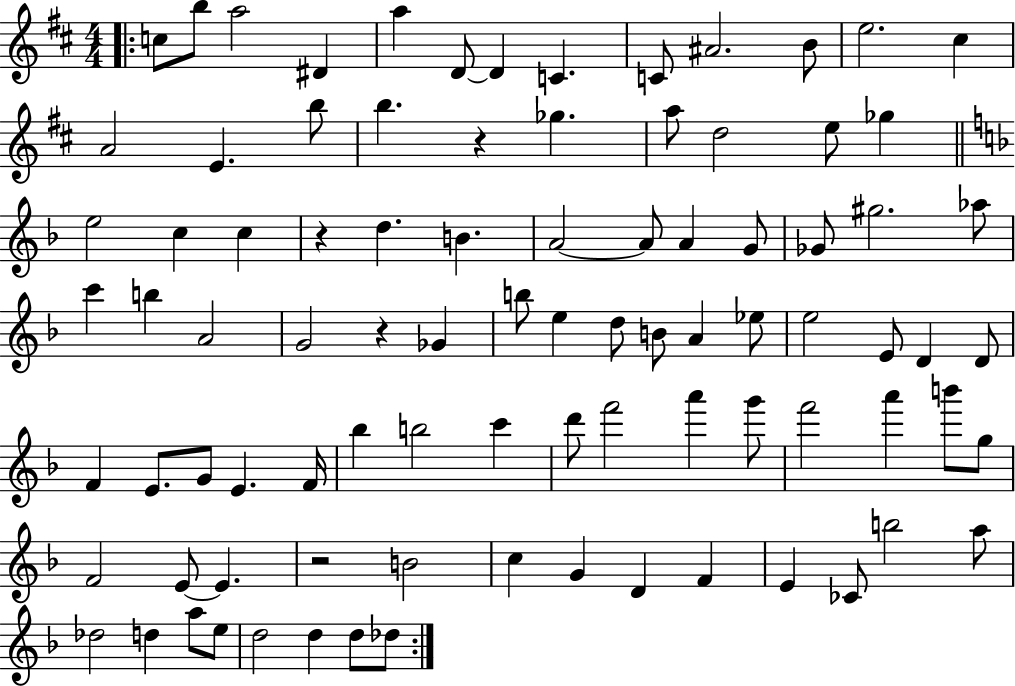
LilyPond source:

{
  \clef treble
  \numericTimeSignature
  \time 4/4
  \key d \major
  \repeat volta 2 { \bar ".|:" c''8 b''8 a''2 dis'4 | a''4 d'8~ d'4 c'4. | c'8 ais'2. b'8 | e''2. cis''4 | \break a'2 e'4. b''8 | b''4. r4 ges''4. | a''8 d''2 e''8 ges''4 | \bar "||" \break \key d \minor e''2 c''4 c''4 | r4 d''4. b'4. | a'2~ a'8 a'4 g'8 | ges'8 gis''2. aes''8 | \break c'''4 b''4 a'2 | g'2 r4 ges'4 | b''8 e''4 d''8 b'8 a'4 ees''8 | e''2 e'8 d'4 d'8 | \break f'4 e'8. g'8 e'4. f'16 | bes''4 b''2 c'''4 | d'''8 f'''2 a'''4 g'''8 | f'''2 a'''4 b'''8 g''8 | \break f'2 e'8~ e'4. | r2 b'2 | c''4 g'4 d'4 f'4 | e'4 ces'8 b''2 a''8 | \break des''2 d''4 a''8 e''8 | d''2 d''4 d''8 des''8 | }
}